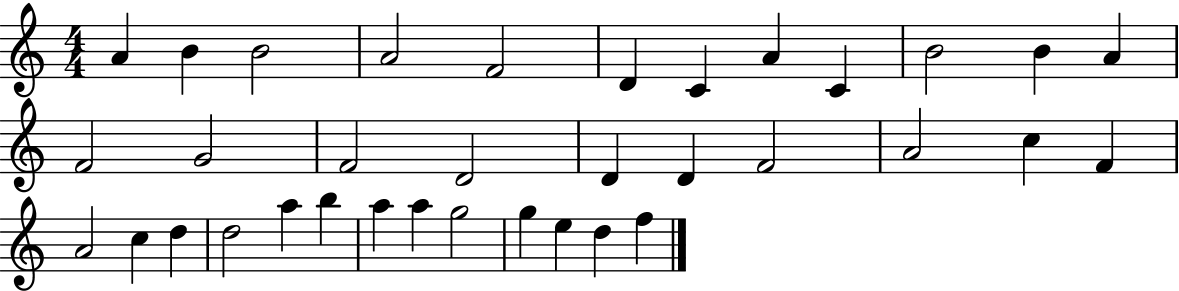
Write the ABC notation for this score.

X:1
T:
M:4/4
L:1/8
K:C
A2 B2 B4 | A4 F4 | D2 C2 A2 C2 | B4 B2 A2 |
F4 G4 | F4 D4 | D2 D2 F4 | A4 c2 F2 |
A4 c2 d2 | d4 a2 b2 | a2 a2 g4 | g2 e2 d2 f2 |]